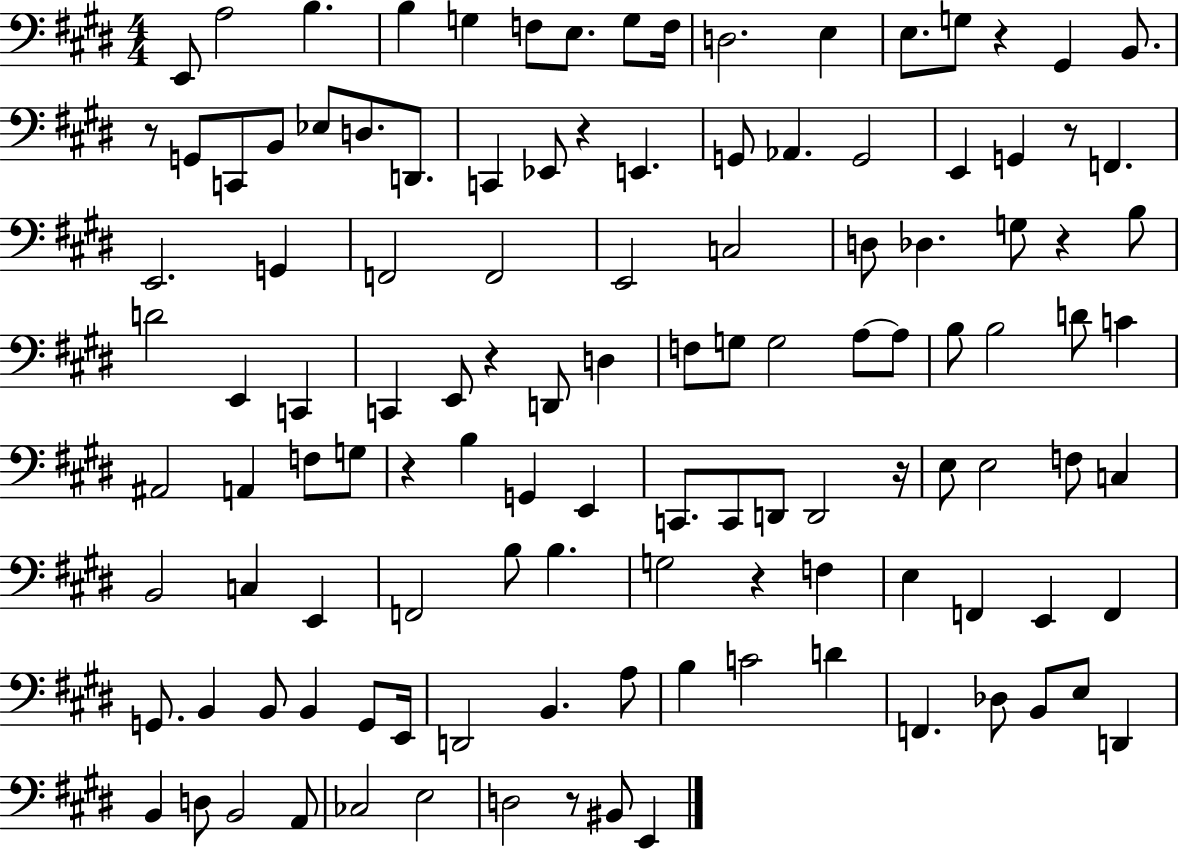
X:1
T:
M:4/4
L:1/8
K:E clef=bass
E,, A,4 B,3 | B,2 =G,2 =F, E,3/2 =G, =F,/2 | =D,6 E,2 | E,3/2 =G, z2 ^G,,2 B,,3/2 |
z =G,, =C,, B,, _E, =D,3/2 =D,,3/2 | =C,,2 _E,, z2 =E,,3 | =G,, _A,,3 =G,,4 | E,,2 =G,,2 z =F,,3 |
E,,6 =G,,2 | =F,,4 =F,,4 | E,,4 =C,4 | =D, _D,3 =G, z2 B, |
=D4 E,,2 =C,,2 | =C,,2 E,, z2 =D,, =D,2 | =F, =G, =G,4 A,- A, | B, B,4 =D =C2 |
^A,,4 =A,,2 =F, =G, | z2 B,2 =G,,2 E,,2 | =C,,3/2 =C,, =D,, =D,,4 z/2 | E, E,4 =F, =C,2 |
B,,4 =C,2 E,,2 | =F,,4 B, B,3 | =G,4 z2 =F,2 | E,2 =F,,2 E,,2 =F,,2 |
=G,,3/2 B,,2 B,, B,,2 =G,, E,,/2 | =D,,4 B,,3 A, | B,2 =C4 =D2 | =F,,3 _D, B,, E, =D,,2 |
B,,2 =D, B,,4 A,, | _C,4 E,4 | =D,4 z ^B,, E,,2 |]